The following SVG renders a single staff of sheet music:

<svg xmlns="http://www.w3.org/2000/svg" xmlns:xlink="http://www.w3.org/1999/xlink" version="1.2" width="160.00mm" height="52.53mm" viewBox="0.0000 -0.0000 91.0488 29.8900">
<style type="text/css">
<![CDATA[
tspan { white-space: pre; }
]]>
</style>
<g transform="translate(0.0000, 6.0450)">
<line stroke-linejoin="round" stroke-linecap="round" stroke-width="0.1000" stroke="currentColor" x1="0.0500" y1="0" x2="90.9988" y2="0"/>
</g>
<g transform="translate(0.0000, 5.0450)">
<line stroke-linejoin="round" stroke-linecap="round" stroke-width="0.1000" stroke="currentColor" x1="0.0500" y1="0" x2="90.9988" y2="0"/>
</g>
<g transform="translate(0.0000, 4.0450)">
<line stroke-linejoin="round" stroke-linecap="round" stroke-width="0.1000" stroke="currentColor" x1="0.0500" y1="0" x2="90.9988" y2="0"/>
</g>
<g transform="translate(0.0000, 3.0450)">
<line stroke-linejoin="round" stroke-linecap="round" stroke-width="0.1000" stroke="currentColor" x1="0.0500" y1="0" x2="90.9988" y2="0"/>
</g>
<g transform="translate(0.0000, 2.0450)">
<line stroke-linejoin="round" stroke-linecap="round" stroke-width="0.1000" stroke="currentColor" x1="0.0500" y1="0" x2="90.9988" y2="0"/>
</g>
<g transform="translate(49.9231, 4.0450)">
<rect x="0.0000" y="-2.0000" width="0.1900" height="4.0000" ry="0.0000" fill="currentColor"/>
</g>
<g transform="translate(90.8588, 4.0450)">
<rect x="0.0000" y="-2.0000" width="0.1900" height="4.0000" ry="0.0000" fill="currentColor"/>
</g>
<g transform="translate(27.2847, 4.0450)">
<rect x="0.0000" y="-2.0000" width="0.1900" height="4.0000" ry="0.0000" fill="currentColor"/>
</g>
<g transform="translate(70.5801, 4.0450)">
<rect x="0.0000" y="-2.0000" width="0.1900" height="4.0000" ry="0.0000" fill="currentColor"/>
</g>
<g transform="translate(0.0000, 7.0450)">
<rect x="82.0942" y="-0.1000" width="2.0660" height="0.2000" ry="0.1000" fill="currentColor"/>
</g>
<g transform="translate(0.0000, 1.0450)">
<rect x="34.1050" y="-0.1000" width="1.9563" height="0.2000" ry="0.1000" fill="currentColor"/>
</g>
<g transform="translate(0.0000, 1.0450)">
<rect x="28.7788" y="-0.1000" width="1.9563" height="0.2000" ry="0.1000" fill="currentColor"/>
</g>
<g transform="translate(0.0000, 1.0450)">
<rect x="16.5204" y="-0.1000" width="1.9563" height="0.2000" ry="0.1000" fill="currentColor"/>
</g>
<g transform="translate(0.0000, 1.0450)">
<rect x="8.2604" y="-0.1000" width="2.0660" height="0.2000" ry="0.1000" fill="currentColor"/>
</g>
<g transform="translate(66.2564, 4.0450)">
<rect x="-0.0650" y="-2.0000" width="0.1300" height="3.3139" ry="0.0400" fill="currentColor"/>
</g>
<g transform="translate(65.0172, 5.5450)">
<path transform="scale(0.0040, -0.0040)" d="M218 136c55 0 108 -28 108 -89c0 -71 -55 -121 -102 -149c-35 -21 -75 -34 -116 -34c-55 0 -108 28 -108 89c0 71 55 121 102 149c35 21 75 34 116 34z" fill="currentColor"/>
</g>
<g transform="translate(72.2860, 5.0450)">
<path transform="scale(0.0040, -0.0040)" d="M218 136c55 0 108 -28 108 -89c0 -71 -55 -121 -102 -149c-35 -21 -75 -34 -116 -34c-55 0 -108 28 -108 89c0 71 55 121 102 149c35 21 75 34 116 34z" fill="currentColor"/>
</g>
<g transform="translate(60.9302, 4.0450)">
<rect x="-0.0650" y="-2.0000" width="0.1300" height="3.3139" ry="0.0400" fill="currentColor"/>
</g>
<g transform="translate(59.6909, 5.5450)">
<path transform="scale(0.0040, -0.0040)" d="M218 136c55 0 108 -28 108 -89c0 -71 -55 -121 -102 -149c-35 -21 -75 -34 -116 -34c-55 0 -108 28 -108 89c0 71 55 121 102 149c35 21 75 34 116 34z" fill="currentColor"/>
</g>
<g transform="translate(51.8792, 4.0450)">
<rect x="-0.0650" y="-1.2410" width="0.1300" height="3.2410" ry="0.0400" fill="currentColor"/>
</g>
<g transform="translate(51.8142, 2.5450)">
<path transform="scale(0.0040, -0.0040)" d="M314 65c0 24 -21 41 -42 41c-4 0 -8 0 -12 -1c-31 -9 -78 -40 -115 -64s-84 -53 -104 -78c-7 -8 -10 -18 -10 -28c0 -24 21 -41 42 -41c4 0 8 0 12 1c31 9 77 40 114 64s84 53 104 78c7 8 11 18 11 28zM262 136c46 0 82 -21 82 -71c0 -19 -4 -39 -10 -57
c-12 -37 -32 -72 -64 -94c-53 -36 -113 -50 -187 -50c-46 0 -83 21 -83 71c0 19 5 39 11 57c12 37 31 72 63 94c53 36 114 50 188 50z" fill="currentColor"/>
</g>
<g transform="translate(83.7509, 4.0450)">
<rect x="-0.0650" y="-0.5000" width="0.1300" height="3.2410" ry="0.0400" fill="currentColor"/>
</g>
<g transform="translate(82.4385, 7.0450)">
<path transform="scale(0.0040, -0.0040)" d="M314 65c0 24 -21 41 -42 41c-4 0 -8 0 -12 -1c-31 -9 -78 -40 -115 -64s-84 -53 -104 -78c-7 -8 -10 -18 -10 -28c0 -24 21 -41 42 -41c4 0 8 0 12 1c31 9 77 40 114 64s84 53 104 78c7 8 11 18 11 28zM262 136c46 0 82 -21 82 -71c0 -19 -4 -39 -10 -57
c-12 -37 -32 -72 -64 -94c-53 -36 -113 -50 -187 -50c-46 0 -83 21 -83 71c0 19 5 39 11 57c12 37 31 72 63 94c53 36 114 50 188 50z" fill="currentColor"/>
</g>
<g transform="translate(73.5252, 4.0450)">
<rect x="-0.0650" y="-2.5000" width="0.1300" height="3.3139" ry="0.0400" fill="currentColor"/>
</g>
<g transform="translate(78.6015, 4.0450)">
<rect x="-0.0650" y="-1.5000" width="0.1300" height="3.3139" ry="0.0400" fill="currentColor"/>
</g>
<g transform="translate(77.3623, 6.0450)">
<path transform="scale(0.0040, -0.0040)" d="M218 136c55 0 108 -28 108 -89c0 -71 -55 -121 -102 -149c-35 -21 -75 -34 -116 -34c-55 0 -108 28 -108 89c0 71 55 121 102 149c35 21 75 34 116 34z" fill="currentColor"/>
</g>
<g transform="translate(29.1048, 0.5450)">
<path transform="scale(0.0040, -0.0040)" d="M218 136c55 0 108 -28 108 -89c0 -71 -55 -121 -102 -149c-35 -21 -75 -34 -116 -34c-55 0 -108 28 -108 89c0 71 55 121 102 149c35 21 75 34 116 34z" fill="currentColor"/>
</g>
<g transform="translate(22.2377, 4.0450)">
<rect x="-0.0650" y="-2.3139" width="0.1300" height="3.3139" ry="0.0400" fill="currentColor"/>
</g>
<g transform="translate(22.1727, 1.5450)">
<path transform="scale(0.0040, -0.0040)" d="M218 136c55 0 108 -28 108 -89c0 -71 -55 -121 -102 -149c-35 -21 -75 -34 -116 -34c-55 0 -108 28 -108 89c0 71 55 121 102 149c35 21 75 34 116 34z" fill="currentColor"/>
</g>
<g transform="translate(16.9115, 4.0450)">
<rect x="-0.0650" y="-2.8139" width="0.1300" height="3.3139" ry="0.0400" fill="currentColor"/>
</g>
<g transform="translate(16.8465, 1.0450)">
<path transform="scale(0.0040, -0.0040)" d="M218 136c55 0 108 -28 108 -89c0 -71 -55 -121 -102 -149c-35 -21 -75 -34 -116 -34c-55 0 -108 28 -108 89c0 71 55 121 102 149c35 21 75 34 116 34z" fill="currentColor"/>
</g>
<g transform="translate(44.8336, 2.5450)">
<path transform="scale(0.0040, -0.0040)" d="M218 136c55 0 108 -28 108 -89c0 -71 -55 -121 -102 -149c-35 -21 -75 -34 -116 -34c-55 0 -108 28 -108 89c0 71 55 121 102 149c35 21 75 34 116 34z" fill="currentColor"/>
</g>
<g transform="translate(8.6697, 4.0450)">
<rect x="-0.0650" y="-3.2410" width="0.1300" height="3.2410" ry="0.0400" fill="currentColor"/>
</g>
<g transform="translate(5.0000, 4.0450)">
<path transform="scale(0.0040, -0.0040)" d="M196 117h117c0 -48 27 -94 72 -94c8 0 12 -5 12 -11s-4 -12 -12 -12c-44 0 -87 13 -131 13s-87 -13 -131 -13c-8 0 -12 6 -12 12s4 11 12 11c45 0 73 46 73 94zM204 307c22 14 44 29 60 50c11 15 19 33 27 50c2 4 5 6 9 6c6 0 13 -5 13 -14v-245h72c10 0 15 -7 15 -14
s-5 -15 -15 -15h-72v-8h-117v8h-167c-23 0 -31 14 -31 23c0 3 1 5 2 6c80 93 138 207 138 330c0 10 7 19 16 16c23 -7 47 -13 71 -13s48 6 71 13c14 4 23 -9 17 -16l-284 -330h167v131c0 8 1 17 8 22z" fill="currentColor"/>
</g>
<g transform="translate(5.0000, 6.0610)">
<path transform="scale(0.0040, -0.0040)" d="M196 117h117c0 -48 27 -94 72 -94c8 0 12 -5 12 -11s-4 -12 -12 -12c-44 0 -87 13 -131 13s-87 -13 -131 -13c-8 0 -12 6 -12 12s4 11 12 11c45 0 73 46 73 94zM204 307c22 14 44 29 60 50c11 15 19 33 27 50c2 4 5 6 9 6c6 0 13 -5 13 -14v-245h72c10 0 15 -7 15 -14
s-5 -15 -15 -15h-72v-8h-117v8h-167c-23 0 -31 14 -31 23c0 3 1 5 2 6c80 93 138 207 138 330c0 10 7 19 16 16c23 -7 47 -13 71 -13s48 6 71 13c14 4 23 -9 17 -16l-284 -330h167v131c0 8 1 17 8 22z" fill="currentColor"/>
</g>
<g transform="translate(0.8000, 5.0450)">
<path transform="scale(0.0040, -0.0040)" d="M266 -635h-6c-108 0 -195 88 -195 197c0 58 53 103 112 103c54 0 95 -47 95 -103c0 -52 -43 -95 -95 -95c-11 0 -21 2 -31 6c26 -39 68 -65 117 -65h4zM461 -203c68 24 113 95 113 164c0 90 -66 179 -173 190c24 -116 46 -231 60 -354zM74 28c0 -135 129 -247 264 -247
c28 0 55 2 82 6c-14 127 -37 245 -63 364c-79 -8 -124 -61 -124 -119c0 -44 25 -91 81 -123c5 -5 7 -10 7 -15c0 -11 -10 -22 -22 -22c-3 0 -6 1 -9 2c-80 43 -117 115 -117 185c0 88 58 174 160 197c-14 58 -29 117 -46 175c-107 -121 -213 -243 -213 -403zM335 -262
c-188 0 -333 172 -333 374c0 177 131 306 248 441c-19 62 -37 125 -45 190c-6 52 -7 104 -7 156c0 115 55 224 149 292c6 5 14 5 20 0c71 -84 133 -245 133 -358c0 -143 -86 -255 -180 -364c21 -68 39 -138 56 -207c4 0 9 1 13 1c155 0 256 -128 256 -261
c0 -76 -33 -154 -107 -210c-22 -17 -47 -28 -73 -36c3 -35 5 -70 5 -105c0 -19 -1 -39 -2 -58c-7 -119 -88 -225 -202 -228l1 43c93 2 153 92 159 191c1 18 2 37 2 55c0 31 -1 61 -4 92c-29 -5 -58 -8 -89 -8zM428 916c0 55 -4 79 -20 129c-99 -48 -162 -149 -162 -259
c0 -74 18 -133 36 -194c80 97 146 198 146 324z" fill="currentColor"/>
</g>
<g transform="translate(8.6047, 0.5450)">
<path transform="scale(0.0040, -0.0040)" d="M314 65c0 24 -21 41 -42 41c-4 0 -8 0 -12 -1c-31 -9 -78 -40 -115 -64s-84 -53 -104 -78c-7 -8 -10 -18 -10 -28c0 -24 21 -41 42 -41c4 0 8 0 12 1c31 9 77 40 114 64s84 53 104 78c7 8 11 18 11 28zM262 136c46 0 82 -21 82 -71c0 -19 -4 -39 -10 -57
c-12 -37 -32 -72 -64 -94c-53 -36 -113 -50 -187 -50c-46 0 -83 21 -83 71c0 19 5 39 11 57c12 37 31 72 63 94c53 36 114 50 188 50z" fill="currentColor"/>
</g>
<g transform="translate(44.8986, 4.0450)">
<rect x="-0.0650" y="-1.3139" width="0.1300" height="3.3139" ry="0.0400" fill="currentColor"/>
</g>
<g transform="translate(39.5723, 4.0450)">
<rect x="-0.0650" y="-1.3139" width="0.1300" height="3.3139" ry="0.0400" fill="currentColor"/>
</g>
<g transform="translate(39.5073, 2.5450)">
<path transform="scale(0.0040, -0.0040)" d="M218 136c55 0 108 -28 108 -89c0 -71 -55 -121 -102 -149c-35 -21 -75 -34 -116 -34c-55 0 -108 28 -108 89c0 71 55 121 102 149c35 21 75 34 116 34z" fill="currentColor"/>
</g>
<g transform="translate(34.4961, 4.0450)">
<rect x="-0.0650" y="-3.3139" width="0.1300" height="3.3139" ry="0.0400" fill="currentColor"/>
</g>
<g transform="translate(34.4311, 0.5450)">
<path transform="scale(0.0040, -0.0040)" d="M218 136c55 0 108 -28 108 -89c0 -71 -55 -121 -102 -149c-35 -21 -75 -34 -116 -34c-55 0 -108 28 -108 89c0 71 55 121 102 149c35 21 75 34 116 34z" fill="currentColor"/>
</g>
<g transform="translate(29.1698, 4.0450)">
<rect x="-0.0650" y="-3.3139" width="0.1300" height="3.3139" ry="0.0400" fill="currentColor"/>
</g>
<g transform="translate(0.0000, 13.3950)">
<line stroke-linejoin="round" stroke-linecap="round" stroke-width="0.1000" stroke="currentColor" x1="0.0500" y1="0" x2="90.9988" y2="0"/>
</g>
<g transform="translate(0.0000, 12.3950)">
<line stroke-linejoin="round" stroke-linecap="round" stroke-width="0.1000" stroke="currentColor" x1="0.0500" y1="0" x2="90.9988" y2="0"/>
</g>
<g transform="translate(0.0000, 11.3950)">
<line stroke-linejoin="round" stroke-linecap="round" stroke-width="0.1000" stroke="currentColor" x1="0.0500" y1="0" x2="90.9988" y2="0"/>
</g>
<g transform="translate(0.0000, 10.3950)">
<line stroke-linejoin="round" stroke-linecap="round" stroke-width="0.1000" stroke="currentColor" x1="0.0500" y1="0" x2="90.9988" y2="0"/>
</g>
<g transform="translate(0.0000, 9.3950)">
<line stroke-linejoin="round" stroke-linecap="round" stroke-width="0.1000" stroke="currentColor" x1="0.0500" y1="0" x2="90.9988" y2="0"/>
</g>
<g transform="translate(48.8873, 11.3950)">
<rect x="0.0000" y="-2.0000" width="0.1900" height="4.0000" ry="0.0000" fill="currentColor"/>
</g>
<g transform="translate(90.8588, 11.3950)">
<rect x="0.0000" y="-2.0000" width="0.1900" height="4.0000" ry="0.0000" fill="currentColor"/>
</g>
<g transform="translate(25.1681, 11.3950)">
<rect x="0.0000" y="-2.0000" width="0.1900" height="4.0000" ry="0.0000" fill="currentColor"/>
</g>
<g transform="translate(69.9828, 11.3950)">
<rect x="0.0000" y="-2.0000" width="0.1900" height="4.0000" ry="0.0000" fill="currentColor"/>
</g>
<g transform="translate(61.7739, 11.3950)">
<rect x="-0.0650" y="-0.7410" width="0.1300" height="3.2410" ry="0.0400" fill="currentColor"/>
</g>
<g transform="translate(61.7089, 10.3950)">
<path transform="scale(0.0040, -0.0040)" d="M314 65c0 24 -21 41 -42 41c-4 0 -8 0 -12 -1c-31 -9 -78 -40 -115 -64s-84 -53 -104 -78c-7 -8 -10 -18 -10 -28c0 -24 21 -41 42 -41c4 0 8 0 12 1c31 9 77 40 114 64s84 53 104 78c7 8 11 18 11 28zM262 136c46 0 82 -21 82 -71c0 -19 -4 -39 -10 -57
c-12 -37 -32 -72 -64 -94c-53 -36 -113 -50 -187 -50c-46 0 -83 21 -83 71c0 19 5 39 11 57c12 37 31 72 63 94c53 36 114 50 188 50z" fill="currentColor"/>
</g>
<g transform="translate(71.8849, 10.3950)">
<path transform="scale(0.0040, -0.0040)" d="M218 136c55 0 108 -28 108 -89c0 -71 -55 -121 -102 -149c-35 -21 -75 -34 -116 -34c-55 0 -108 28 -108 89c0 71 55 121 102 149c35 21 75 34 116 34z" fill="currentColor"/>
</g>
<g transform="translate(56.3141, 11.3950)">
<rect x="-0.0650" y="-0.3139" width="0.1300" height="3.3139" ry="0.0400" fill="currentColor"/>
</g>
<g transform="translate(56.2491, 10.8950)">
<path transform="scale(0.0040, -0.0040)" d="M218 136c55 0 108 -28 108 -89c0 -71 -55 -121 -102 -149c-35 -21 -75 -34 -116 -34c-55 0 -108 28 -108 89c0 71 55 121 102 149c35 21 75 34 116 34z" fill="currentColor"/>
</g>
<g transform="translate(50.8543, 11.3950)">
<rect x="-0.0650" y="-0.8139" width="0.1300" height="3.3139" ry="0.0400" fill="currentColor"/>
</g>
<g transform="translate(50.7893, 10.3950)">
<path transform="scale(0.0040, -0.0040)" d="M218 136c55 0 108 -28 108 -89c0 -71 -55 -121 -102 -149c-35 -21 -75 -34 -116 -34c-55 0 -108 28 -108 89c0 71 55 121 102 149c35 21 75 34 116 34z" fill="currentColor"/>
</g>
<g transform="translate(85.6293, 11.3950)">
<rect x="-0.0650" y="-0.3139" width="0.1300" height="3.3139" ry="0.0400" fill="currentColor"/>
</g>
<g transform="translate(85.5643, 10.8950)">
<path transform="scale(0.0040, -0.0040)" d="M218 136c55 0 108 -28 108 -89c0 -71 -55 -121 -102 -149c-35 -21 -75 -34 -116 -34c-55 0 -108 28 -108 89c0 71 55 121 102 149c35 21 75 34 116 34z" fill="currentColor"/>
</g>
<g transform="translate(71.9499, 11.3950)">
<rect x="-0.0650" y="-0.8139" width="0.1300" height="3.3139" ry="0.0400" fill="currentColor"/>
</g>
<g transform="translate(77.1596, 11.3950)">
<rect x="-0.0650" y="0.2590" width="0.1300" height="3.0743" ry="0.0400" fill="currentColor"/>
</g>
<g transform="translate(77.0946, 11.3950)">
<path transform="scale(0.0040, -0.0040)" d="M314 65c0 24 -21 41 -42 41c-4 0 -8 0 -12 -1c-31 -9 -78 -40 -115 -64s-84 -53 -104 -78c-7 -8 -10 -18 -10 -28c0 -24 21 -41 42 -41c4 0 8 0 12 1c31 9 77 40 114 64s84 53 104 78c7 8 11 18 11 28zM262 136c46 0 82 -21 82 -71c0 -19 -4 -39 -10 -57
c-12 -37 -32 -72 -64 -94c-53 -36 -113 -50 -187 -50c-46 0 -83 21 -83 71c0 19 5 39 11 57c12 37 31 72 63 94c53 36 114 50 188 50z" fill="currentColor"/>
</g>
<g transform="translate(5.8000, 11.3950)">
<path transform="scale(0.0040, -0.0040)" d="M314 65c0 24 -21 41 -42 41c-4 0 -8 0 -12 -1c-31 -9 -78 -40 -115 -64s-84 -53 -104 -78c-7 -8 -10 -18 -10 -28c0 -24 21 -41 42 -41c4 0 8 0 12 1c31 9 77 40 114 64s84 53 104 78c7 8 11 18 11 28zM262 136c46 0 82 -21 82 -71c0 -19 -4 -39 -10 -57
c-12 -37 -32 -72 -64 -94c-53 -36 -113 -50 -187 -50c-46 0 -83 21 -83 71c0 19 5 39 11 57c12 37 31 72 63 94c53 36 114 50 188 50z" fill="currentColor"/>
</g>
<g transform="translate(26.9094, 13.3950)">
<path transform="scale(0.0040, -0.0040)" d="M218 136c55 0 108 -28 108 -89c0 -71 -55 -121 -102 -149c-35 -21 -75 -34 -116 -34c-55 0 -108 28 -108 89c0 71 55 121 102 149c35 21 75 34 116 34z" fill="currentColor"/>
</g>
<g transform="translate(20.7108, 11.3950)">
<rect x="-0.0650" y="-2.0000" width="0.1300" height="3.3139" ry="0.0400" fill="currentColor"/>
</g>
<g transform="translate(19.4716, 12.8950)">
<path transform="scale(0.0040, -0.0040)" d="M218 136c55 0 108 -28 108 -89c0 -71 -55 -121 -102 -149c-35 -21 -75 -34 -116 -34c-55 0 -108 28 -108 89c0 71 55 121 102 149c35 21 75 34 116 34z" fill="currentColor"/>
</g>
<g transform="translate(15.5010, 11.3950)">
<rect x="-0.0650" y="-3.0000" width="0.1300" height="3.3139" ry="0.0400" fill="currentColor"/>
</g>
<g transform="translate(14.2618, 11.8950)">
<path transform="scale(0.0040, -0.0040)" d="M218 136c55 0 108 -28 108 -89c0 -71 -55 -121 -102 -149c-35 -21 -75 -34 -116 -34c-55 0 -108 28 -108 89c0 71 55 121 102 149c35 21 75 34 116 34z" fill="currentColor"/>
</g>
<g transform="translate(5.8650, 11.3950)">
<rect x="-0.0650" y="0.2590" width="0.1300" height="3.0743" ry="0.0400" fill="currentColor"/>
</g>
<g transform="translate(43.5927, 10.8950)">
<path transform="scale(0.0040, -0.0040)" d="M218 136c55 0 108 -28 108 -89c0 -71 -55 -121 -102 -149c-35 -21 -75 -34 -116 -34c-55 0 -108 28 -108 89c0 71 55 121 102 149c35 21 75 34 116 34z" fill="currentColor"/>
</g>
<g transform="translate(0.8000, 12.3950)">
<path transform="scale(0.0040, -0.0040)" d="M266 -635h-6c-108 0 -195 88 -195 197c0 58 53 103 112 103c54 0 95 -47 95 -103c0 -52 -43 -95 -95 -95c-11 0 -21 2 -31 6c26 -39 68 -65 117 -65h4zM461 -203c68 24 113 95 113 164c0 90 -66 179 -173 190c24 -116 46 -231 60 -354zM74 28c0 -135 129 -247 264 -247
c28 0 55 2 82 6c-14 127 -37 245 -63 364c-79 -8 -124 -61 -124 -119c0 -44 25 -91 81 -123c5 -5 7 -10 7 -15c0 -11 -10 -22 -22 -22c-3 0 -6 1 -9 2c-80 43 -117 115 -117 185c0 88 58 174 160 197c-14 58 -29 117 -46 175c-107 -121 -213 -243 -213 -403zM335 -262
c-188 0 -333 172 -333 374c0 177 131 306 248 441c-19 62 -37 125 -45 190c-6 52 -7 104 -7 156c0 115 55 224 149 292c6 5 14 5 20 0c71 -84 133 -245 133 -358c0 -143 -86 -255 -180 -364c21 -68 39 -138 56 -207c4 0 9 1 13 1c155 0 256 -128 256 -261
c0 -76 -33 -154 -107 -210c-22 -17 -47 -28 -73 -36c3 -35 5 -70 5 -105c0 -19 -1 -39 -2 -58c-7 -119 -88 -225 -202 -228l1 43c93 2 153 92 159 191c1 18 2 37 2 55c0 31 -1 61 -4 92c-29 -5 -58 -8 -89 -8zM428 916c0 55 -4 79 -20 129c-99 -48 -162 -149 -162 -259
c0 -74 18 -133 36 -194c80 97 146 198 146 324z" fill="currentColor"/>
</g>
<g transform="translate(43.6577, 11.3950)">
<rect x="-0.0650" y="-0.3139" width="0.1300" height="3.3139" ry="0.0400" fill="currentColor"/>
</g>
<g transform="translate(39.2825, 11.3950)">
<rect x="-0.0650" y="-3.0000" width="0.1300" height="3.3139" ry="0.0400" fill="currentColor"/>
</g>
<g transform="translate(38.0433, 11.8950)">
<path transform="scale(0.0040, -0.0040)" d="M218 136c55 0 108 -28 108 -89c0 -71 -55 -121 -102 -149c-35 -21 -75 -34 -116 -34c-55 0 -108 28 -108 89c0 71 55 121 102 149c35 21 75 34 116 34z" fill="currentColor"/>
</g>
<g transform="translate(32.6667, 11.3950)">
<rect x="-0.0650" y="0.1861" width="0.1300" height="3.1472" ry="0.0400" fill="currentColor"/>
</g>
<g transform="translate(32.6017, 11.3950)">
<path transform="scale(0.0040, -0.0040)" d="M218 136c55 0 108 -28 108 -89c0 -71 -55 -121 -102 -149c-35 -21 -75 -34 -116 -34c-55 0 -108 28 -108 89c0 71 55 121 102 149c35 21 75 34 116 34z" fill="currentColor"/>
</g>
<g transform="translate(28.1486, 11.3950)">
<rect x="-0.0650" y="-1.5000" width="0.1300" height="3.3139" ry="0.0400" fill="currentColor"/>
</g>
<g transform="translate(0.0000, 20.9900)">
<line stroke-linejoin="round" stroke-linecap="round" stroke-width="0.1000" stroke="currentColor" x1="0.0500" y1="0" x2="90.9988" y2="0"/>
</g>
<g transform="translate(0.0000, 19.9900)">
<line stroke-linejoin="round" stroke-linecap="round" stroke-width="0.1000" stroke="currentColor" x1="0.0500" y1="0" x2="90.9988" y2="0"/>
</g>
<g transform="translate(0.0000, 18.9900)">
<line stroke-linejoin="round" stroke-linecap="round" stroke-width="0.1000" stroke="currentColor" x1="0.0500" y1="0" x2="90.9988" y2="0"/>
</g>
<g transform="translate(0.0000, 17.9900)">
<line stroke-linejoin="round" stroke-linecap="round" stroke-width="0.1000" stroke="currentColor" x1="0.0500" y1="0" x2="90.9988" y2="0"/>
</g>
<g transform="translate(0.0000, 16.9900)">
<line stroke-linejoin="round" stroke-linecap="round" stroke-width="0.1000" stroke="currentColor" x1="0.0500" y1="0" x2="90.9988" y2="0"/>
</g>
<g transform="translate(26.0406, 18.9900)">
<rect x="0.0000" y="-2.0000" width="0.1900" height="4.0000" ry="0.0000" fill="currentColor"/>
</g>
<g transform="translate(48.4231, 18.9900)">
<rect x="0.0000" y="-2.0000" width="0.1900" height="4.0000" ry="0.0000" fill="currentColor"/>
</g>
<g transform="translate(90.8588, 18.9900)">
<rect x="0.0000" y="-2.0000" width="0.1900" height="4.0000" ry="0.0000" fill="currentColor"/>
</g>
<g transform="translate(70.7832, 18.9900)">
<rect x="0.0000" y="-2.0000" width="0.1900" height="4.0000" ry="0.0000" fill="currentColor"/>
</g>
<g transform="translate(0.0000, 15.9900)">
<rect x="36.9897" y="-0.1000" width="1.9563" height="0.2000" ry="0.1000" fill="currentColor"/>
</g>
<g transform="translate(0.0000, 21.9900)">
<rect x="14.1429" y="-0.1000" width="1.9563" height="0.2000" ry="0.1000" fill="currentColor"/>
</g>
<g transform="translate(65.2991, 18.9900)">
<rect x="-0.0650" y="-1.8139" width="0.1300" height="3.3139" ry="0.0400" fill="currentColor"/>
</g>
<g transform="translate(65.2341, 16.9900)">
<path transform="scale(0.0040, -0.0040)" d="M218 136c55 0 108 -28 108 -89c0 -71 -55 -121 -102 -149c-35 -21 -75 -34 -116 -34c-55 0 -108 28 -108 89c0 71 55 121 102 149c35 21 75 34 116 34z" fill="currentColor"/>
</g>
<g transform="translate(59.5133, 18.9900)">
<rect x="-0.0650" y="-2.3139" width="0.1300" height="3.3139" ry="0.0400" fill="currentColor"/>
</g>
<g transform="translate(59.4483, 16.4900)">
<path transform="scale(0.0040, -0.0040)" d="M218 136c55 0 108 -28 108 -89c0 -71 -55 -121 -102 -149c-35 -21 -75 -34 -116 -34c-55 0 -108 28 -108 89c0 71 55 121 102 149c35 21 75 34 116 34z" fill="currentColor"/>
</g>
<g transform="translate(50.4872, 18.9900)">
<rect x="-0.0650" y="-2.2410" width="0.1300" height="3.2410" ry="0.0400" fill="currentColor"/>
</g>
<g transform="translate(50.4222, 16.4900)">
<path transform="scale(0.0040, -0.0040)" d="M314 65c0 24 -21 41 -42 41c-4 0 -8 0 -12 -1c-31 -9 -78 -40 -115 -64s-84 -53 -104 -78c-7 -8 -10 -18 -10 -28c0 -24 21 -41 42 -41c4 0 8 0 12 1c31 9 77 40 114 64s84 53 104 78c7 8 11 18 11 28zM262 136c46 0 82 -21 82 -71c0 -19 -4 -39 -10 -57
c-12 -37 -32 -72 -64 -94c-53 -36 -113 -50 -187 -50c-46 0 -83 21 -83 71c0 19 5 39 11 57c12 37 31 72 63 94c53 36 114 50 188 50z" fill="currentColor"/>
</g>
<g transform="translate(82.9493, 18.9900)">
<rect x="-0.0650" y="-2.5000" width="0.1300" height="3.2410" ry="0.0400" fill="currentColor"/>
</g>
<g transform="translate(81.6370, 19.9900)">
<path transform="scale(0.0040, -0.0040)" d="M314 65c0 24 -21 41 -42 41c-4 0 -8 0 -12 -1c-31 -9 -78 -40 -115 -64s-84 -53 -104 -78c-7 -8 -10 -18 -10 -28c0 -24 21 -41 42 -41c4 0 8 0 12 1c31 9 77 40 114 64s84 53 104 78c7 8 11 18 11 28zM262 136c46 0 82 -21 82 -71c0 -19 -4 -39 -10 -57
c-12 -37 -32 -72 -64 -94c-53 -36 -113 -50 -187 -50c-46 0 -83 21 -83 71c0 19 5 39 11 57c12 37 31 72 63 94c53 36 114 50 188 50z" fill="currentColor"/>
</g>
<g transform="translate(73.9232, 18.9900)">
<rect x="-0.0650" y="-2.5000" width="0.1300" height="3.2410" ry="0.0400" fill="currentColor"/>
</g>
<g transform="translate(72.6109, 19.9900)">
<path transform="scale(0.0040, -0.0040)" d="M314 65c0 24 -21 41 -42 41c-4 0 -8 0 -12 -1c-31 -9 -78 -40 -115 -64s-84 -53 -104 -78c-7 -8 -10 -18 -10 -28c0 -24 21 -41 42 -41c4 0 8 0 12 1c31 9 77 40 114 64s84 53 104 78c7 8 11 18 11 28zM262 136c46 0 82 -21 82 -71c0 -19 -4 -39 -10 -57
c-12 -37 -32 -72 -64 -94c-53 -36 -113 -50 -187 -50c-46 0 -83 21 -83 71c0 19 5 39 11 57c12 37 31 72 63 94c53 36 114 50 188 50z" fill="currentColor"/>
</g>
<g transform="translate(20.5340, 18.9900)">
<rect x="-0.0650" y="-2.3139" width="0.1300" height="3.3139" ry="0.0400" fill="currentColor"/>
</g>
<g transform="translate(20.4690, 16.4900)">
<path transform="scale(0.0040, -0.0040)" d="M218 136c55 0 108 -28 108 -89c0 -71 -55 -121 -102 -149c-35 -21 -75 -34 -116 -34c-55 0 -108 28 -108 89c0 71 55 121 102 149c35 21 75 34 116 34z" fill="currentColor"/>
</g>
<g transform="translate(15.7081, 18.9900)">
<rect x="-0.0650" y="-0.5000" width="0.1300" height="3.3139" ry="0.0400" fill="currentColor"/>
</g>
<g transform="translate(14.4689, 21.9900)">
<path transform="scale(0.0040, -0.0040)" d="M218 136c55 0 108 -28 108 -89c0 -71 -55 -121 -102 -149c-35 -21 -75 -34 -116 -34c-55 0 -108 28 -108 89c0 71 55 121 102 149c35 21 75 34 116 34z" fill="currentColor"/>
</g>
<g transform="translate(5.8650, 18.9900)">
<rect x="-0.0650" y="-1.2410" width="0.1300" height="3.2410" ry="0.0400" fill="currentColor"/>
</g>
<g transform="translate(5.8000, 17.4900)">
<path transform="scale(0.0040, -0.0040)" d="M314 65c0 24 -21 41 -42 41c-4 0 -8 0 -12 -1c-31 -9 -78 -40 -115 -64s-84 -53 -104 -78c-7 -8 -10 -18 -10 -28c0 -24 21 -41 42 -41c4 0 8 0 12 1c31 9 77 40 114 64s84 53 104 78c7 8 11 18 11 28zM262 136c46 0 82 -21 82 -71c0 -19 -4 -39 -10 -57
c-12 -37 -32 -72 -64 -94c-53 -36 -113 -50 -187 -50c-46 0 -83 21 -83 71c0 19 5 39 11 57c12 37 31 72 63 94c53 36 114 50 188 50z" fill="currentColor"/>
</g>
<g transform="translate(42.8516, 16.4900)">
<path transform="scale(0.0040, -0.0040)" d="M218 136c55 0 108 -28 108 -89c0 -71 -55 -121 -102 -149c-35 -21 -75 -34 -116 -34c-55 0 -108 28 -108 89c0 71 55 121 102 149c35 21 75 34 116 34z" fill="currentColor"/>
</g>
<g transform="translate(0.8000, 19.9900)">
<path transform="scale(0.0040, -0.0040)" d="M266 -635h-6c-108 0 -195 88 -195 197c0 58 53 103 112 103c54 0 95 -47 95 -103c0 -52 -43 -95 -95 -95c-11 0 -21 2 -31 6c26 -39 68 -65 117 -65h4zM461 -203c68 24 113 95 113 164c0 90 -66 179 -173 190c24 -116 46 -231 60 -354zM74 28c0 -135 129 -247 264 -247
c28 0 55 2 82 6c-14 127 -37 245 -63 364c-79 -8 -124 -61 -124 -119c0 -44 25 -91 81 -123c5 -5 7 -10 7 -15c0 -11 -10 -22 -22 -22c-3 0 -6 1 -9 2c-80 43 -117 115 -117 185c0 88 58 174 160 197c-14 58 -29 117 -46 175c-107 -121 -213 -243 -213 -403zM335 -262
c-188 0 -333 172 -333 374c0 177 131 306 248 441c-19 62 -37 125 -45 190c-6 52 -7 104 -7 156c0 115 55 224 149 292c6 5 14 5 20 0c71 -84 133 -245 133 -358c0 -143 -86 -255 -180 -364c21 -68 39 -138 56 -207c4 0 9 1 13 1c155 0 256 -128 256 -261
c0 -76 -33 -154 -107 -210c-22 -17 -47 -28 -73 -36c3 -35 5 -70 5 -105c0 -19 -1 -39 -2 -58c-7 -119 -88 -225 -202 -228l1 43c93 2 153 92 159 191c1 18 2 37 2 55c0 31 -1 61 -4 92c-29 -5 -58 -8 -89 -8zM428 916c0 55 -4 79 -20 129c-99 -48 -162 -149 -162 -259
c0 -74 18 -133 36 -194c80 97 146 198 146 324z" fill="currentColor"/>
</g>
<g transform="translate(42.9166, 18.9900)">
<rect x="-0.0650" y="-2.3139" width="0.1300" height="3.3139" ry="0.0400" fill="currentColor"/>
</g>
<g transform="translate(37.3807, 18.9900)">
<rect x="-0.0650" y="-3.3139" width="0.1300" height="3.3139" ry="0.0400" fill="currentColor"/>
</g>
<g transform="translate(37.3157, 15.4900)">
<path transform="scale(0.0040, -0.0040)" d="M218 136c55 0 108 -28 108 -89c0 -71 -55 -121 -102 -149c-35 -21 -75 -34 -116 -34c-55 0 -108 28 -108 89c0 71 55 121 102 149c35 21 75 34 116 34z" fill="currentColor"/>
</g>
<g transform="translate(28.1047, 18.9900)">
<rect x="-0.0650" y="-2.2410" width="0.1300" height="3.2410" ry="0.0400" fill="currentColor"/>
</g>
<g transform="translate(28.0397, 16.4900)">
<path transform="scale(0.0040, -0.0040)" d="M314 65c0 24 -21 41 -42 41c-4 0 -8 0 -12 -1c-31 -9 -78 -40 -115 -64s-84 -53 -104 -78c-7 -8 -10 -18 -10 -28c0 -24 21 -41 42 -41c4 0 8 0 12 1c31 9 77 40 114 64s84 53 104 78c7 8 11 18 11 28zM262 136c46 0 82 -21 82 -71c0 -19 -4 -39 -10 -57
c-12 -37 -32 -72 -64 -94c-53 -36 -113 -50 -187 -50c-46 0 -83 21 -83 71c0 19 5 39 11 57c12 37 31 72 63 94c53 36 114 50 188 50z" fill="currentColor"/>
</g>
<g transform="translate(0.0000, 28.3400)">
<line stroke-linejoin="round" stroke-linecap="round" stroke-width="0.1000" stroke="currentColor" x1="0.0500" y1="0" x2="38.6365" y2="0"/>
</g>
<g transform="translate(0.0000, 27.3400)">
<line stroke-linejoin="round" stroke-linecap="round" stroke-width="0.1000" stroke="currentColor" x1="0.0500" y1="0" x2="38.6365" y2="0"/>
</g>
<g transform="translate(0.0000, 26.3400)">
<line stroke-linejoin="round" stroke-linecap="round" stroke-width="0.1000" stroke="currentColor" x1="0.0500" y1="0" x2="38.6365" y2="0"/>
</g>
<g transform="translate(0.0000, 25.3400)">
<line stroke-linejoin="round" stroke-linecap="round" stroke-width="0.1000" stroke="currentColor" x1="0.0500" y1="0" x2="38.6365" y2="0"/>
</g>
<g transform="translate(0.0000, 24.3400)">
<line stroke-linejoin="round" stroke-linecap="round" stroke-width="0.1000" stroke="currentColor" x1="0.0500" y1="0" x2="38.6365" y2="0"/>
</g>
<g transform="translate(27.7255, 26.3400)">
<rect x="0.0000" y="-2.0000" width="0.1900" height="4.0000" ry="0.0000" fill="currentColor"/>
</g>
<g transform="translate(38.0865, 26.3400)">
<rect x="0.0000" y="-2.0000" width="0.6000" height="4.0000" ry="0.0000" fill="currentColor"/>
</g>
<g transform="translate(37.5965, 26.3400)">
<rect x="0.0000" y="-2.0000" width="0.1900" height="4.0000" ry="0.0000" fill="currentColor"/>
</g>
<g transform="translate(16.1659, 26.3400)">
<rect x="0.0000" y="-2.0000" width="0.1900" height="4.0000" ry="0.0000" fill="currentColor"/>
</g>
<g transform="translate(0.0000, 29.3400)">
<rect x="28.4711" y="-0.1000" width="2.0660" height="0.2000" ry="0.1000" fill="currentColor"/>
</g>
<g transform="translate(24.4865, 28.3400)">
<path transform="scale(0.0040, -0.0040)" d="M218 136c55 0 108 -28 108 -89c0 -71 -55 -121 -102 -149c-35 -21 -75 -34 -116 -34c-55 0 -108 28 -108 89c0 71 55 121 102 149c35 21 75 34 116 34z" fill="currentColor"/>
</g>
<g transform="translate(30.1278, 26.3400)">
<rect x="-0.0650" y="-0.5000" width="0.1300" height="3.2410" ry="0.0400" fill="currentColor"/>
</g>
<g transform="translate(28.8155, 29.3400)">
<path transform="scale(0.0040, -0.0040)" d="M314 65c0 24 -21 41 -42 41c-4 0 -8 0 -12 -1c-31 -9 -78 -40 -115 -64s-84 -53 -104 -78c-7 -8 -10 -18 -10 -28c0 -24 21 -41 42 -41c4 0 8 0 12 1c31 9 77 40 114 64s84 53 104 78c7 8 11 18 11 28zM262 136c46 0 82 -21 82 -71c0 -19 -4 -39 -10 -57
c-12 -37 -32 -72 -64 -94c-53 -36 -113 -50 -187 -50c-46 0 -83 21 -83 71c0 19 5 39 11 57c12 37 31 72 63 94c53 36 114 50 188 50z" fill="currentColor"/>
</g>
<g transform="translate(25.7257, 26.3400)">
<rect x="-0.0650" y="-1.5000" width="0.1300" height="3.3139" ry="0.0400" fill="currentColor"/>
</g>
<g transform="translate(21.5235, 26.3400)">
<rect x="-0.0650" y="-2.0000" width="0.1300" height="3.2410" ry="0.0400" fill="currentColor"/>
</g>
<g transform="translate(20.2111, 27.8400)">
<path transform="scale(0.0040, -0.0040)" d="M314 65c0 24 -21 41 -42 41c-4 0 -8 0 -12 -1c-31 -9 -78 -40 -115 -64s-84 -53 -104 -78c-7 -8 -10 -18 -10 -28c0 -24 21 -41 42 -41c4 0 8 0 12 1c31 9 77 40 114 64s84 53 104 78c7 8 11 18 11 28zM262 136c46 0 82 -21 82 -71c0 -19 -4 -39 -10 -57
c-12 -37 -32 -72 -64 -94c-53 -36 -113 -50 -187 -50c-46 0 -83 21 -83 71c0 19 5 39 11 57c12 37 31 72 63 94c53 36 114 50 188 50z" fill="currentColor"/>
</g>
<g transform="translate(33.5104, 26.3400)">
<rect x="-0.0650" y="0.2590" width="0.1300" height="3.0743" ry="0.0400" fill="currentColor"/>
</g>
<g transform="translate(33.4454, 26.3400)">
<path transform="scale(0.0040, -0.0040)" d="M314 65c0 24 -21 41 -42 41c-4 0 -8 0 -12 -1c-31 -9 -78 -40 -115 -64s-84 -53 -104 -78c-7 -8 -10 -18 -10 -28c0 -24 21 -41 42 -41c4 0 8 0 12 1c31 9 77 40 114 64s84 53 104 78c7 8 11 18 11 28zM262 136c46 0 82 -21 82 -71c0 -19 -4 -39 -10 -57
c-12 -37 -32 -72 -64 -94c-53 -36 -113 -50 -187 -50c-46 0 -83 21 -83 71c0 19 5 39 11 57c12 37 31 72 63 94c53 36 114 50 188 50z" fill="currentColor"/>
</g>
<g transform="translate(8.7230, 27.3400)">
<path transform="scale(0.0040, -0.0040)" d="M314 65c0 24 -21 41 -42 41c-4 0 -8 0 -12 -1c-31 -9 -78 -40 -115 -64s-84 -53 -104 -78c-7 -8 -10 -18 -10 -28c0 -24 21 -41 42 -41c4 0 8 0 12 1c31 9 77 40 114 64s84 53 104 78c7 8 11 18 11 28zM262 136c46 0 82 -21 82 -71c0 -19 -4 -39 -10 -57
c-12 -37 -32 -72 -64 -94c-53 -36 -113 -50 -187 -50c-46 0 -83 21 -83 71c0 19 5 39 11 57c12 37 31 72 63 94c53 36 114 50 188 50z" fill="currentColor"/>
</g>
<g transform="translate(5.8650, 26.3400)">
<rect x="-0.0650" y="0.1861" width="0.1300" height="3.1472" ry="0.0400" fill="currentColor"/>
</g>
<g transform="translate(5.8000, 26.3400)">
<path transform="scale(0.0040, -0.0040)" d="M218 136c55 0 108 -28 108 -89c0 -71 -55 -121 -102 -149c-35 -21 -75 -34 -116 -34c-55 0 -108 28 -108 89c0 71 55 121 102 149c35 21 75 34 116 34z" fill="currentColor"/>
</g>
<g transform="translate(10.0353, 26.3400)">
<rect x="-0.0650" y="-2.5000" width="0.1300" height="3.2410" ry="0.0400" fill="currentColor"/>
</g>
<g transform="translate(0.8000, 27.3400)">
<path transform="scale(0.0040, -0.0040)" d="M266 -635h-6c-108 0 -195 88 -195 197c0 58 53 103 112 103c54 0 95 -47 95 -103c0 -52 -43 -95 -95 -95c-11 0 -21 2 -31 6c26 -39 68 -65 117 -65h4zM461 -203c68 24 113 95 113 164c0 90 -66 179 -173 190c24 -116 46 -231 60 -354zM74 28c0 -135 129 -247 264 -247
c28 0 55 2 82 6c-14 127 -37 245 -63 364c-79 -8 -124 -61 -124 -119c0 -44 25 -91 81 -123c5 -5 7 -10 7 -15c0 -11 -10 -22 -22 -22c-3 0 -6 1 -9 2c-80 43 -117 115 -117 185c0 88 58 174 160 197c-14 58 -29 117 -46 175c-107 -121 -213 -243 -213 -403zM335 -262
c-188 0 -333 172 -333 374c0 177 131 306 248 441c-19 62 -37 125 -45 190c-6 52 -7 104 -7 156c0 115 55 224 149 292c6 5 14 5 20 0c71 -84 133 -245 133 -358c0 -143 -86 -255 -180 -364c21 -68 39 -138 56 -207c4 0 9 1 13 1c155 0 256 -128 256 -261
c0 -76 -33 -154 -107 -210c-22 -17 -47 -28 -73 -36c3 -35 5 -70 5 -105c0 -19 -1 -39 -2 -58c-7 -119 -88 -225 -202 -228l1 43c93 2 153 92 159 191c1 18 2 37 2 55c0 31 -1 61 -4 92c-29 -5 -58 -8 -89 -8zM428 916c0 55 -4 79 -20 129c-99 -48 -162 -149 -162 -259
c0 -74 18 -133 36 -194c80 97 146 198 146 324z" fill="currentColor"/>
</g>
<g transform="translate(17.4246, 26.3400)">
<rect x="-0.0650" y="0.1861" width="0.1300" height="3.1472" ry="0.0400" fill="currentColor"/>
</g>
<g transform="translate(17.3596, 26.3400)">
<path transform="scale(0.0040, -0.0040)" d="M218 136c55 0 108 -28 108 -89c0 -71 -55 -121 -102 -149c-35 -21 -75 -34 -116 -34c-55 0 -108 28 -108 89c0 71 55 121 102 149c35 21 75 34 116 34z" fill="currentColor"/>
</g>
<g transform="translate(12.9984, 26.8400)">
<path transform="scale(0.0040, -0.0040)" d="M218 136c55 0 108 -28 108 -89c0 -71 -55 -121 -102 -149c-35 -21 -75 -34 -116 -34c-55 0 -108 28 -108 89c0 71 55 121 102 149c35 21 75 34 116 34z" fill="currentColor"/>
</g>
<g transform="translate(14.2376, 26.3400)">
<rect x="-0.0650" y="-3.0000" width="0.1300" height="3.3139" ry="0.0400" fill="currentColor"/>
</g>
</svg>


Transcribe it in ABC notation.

X:1
T:
M:4/4
L:1/8
K:C
b4 a2 g2 | b2 b2 e2 e2 | e4 F2 F2 | G2 E2 C4 |
B4 A2 F2 | E2 B2 A2 c2 | d2 c2 d4 | d2 B4 c2 |
e4 C2 g2 | g4 b2 g2 | g4 g2 f2 | G4 G4 |
B2 G4 A2 | B2 F4 E2 | C4 B4 |]